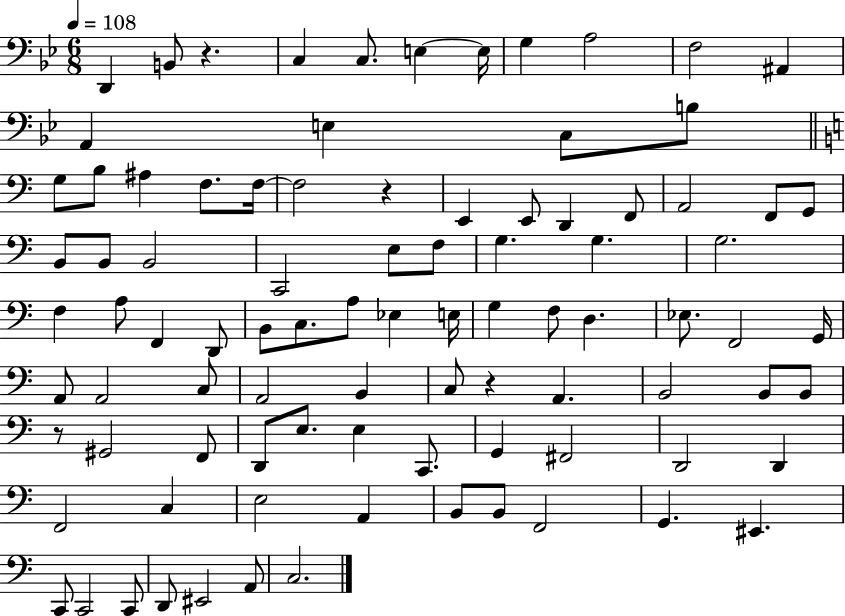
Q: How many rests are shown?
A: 4